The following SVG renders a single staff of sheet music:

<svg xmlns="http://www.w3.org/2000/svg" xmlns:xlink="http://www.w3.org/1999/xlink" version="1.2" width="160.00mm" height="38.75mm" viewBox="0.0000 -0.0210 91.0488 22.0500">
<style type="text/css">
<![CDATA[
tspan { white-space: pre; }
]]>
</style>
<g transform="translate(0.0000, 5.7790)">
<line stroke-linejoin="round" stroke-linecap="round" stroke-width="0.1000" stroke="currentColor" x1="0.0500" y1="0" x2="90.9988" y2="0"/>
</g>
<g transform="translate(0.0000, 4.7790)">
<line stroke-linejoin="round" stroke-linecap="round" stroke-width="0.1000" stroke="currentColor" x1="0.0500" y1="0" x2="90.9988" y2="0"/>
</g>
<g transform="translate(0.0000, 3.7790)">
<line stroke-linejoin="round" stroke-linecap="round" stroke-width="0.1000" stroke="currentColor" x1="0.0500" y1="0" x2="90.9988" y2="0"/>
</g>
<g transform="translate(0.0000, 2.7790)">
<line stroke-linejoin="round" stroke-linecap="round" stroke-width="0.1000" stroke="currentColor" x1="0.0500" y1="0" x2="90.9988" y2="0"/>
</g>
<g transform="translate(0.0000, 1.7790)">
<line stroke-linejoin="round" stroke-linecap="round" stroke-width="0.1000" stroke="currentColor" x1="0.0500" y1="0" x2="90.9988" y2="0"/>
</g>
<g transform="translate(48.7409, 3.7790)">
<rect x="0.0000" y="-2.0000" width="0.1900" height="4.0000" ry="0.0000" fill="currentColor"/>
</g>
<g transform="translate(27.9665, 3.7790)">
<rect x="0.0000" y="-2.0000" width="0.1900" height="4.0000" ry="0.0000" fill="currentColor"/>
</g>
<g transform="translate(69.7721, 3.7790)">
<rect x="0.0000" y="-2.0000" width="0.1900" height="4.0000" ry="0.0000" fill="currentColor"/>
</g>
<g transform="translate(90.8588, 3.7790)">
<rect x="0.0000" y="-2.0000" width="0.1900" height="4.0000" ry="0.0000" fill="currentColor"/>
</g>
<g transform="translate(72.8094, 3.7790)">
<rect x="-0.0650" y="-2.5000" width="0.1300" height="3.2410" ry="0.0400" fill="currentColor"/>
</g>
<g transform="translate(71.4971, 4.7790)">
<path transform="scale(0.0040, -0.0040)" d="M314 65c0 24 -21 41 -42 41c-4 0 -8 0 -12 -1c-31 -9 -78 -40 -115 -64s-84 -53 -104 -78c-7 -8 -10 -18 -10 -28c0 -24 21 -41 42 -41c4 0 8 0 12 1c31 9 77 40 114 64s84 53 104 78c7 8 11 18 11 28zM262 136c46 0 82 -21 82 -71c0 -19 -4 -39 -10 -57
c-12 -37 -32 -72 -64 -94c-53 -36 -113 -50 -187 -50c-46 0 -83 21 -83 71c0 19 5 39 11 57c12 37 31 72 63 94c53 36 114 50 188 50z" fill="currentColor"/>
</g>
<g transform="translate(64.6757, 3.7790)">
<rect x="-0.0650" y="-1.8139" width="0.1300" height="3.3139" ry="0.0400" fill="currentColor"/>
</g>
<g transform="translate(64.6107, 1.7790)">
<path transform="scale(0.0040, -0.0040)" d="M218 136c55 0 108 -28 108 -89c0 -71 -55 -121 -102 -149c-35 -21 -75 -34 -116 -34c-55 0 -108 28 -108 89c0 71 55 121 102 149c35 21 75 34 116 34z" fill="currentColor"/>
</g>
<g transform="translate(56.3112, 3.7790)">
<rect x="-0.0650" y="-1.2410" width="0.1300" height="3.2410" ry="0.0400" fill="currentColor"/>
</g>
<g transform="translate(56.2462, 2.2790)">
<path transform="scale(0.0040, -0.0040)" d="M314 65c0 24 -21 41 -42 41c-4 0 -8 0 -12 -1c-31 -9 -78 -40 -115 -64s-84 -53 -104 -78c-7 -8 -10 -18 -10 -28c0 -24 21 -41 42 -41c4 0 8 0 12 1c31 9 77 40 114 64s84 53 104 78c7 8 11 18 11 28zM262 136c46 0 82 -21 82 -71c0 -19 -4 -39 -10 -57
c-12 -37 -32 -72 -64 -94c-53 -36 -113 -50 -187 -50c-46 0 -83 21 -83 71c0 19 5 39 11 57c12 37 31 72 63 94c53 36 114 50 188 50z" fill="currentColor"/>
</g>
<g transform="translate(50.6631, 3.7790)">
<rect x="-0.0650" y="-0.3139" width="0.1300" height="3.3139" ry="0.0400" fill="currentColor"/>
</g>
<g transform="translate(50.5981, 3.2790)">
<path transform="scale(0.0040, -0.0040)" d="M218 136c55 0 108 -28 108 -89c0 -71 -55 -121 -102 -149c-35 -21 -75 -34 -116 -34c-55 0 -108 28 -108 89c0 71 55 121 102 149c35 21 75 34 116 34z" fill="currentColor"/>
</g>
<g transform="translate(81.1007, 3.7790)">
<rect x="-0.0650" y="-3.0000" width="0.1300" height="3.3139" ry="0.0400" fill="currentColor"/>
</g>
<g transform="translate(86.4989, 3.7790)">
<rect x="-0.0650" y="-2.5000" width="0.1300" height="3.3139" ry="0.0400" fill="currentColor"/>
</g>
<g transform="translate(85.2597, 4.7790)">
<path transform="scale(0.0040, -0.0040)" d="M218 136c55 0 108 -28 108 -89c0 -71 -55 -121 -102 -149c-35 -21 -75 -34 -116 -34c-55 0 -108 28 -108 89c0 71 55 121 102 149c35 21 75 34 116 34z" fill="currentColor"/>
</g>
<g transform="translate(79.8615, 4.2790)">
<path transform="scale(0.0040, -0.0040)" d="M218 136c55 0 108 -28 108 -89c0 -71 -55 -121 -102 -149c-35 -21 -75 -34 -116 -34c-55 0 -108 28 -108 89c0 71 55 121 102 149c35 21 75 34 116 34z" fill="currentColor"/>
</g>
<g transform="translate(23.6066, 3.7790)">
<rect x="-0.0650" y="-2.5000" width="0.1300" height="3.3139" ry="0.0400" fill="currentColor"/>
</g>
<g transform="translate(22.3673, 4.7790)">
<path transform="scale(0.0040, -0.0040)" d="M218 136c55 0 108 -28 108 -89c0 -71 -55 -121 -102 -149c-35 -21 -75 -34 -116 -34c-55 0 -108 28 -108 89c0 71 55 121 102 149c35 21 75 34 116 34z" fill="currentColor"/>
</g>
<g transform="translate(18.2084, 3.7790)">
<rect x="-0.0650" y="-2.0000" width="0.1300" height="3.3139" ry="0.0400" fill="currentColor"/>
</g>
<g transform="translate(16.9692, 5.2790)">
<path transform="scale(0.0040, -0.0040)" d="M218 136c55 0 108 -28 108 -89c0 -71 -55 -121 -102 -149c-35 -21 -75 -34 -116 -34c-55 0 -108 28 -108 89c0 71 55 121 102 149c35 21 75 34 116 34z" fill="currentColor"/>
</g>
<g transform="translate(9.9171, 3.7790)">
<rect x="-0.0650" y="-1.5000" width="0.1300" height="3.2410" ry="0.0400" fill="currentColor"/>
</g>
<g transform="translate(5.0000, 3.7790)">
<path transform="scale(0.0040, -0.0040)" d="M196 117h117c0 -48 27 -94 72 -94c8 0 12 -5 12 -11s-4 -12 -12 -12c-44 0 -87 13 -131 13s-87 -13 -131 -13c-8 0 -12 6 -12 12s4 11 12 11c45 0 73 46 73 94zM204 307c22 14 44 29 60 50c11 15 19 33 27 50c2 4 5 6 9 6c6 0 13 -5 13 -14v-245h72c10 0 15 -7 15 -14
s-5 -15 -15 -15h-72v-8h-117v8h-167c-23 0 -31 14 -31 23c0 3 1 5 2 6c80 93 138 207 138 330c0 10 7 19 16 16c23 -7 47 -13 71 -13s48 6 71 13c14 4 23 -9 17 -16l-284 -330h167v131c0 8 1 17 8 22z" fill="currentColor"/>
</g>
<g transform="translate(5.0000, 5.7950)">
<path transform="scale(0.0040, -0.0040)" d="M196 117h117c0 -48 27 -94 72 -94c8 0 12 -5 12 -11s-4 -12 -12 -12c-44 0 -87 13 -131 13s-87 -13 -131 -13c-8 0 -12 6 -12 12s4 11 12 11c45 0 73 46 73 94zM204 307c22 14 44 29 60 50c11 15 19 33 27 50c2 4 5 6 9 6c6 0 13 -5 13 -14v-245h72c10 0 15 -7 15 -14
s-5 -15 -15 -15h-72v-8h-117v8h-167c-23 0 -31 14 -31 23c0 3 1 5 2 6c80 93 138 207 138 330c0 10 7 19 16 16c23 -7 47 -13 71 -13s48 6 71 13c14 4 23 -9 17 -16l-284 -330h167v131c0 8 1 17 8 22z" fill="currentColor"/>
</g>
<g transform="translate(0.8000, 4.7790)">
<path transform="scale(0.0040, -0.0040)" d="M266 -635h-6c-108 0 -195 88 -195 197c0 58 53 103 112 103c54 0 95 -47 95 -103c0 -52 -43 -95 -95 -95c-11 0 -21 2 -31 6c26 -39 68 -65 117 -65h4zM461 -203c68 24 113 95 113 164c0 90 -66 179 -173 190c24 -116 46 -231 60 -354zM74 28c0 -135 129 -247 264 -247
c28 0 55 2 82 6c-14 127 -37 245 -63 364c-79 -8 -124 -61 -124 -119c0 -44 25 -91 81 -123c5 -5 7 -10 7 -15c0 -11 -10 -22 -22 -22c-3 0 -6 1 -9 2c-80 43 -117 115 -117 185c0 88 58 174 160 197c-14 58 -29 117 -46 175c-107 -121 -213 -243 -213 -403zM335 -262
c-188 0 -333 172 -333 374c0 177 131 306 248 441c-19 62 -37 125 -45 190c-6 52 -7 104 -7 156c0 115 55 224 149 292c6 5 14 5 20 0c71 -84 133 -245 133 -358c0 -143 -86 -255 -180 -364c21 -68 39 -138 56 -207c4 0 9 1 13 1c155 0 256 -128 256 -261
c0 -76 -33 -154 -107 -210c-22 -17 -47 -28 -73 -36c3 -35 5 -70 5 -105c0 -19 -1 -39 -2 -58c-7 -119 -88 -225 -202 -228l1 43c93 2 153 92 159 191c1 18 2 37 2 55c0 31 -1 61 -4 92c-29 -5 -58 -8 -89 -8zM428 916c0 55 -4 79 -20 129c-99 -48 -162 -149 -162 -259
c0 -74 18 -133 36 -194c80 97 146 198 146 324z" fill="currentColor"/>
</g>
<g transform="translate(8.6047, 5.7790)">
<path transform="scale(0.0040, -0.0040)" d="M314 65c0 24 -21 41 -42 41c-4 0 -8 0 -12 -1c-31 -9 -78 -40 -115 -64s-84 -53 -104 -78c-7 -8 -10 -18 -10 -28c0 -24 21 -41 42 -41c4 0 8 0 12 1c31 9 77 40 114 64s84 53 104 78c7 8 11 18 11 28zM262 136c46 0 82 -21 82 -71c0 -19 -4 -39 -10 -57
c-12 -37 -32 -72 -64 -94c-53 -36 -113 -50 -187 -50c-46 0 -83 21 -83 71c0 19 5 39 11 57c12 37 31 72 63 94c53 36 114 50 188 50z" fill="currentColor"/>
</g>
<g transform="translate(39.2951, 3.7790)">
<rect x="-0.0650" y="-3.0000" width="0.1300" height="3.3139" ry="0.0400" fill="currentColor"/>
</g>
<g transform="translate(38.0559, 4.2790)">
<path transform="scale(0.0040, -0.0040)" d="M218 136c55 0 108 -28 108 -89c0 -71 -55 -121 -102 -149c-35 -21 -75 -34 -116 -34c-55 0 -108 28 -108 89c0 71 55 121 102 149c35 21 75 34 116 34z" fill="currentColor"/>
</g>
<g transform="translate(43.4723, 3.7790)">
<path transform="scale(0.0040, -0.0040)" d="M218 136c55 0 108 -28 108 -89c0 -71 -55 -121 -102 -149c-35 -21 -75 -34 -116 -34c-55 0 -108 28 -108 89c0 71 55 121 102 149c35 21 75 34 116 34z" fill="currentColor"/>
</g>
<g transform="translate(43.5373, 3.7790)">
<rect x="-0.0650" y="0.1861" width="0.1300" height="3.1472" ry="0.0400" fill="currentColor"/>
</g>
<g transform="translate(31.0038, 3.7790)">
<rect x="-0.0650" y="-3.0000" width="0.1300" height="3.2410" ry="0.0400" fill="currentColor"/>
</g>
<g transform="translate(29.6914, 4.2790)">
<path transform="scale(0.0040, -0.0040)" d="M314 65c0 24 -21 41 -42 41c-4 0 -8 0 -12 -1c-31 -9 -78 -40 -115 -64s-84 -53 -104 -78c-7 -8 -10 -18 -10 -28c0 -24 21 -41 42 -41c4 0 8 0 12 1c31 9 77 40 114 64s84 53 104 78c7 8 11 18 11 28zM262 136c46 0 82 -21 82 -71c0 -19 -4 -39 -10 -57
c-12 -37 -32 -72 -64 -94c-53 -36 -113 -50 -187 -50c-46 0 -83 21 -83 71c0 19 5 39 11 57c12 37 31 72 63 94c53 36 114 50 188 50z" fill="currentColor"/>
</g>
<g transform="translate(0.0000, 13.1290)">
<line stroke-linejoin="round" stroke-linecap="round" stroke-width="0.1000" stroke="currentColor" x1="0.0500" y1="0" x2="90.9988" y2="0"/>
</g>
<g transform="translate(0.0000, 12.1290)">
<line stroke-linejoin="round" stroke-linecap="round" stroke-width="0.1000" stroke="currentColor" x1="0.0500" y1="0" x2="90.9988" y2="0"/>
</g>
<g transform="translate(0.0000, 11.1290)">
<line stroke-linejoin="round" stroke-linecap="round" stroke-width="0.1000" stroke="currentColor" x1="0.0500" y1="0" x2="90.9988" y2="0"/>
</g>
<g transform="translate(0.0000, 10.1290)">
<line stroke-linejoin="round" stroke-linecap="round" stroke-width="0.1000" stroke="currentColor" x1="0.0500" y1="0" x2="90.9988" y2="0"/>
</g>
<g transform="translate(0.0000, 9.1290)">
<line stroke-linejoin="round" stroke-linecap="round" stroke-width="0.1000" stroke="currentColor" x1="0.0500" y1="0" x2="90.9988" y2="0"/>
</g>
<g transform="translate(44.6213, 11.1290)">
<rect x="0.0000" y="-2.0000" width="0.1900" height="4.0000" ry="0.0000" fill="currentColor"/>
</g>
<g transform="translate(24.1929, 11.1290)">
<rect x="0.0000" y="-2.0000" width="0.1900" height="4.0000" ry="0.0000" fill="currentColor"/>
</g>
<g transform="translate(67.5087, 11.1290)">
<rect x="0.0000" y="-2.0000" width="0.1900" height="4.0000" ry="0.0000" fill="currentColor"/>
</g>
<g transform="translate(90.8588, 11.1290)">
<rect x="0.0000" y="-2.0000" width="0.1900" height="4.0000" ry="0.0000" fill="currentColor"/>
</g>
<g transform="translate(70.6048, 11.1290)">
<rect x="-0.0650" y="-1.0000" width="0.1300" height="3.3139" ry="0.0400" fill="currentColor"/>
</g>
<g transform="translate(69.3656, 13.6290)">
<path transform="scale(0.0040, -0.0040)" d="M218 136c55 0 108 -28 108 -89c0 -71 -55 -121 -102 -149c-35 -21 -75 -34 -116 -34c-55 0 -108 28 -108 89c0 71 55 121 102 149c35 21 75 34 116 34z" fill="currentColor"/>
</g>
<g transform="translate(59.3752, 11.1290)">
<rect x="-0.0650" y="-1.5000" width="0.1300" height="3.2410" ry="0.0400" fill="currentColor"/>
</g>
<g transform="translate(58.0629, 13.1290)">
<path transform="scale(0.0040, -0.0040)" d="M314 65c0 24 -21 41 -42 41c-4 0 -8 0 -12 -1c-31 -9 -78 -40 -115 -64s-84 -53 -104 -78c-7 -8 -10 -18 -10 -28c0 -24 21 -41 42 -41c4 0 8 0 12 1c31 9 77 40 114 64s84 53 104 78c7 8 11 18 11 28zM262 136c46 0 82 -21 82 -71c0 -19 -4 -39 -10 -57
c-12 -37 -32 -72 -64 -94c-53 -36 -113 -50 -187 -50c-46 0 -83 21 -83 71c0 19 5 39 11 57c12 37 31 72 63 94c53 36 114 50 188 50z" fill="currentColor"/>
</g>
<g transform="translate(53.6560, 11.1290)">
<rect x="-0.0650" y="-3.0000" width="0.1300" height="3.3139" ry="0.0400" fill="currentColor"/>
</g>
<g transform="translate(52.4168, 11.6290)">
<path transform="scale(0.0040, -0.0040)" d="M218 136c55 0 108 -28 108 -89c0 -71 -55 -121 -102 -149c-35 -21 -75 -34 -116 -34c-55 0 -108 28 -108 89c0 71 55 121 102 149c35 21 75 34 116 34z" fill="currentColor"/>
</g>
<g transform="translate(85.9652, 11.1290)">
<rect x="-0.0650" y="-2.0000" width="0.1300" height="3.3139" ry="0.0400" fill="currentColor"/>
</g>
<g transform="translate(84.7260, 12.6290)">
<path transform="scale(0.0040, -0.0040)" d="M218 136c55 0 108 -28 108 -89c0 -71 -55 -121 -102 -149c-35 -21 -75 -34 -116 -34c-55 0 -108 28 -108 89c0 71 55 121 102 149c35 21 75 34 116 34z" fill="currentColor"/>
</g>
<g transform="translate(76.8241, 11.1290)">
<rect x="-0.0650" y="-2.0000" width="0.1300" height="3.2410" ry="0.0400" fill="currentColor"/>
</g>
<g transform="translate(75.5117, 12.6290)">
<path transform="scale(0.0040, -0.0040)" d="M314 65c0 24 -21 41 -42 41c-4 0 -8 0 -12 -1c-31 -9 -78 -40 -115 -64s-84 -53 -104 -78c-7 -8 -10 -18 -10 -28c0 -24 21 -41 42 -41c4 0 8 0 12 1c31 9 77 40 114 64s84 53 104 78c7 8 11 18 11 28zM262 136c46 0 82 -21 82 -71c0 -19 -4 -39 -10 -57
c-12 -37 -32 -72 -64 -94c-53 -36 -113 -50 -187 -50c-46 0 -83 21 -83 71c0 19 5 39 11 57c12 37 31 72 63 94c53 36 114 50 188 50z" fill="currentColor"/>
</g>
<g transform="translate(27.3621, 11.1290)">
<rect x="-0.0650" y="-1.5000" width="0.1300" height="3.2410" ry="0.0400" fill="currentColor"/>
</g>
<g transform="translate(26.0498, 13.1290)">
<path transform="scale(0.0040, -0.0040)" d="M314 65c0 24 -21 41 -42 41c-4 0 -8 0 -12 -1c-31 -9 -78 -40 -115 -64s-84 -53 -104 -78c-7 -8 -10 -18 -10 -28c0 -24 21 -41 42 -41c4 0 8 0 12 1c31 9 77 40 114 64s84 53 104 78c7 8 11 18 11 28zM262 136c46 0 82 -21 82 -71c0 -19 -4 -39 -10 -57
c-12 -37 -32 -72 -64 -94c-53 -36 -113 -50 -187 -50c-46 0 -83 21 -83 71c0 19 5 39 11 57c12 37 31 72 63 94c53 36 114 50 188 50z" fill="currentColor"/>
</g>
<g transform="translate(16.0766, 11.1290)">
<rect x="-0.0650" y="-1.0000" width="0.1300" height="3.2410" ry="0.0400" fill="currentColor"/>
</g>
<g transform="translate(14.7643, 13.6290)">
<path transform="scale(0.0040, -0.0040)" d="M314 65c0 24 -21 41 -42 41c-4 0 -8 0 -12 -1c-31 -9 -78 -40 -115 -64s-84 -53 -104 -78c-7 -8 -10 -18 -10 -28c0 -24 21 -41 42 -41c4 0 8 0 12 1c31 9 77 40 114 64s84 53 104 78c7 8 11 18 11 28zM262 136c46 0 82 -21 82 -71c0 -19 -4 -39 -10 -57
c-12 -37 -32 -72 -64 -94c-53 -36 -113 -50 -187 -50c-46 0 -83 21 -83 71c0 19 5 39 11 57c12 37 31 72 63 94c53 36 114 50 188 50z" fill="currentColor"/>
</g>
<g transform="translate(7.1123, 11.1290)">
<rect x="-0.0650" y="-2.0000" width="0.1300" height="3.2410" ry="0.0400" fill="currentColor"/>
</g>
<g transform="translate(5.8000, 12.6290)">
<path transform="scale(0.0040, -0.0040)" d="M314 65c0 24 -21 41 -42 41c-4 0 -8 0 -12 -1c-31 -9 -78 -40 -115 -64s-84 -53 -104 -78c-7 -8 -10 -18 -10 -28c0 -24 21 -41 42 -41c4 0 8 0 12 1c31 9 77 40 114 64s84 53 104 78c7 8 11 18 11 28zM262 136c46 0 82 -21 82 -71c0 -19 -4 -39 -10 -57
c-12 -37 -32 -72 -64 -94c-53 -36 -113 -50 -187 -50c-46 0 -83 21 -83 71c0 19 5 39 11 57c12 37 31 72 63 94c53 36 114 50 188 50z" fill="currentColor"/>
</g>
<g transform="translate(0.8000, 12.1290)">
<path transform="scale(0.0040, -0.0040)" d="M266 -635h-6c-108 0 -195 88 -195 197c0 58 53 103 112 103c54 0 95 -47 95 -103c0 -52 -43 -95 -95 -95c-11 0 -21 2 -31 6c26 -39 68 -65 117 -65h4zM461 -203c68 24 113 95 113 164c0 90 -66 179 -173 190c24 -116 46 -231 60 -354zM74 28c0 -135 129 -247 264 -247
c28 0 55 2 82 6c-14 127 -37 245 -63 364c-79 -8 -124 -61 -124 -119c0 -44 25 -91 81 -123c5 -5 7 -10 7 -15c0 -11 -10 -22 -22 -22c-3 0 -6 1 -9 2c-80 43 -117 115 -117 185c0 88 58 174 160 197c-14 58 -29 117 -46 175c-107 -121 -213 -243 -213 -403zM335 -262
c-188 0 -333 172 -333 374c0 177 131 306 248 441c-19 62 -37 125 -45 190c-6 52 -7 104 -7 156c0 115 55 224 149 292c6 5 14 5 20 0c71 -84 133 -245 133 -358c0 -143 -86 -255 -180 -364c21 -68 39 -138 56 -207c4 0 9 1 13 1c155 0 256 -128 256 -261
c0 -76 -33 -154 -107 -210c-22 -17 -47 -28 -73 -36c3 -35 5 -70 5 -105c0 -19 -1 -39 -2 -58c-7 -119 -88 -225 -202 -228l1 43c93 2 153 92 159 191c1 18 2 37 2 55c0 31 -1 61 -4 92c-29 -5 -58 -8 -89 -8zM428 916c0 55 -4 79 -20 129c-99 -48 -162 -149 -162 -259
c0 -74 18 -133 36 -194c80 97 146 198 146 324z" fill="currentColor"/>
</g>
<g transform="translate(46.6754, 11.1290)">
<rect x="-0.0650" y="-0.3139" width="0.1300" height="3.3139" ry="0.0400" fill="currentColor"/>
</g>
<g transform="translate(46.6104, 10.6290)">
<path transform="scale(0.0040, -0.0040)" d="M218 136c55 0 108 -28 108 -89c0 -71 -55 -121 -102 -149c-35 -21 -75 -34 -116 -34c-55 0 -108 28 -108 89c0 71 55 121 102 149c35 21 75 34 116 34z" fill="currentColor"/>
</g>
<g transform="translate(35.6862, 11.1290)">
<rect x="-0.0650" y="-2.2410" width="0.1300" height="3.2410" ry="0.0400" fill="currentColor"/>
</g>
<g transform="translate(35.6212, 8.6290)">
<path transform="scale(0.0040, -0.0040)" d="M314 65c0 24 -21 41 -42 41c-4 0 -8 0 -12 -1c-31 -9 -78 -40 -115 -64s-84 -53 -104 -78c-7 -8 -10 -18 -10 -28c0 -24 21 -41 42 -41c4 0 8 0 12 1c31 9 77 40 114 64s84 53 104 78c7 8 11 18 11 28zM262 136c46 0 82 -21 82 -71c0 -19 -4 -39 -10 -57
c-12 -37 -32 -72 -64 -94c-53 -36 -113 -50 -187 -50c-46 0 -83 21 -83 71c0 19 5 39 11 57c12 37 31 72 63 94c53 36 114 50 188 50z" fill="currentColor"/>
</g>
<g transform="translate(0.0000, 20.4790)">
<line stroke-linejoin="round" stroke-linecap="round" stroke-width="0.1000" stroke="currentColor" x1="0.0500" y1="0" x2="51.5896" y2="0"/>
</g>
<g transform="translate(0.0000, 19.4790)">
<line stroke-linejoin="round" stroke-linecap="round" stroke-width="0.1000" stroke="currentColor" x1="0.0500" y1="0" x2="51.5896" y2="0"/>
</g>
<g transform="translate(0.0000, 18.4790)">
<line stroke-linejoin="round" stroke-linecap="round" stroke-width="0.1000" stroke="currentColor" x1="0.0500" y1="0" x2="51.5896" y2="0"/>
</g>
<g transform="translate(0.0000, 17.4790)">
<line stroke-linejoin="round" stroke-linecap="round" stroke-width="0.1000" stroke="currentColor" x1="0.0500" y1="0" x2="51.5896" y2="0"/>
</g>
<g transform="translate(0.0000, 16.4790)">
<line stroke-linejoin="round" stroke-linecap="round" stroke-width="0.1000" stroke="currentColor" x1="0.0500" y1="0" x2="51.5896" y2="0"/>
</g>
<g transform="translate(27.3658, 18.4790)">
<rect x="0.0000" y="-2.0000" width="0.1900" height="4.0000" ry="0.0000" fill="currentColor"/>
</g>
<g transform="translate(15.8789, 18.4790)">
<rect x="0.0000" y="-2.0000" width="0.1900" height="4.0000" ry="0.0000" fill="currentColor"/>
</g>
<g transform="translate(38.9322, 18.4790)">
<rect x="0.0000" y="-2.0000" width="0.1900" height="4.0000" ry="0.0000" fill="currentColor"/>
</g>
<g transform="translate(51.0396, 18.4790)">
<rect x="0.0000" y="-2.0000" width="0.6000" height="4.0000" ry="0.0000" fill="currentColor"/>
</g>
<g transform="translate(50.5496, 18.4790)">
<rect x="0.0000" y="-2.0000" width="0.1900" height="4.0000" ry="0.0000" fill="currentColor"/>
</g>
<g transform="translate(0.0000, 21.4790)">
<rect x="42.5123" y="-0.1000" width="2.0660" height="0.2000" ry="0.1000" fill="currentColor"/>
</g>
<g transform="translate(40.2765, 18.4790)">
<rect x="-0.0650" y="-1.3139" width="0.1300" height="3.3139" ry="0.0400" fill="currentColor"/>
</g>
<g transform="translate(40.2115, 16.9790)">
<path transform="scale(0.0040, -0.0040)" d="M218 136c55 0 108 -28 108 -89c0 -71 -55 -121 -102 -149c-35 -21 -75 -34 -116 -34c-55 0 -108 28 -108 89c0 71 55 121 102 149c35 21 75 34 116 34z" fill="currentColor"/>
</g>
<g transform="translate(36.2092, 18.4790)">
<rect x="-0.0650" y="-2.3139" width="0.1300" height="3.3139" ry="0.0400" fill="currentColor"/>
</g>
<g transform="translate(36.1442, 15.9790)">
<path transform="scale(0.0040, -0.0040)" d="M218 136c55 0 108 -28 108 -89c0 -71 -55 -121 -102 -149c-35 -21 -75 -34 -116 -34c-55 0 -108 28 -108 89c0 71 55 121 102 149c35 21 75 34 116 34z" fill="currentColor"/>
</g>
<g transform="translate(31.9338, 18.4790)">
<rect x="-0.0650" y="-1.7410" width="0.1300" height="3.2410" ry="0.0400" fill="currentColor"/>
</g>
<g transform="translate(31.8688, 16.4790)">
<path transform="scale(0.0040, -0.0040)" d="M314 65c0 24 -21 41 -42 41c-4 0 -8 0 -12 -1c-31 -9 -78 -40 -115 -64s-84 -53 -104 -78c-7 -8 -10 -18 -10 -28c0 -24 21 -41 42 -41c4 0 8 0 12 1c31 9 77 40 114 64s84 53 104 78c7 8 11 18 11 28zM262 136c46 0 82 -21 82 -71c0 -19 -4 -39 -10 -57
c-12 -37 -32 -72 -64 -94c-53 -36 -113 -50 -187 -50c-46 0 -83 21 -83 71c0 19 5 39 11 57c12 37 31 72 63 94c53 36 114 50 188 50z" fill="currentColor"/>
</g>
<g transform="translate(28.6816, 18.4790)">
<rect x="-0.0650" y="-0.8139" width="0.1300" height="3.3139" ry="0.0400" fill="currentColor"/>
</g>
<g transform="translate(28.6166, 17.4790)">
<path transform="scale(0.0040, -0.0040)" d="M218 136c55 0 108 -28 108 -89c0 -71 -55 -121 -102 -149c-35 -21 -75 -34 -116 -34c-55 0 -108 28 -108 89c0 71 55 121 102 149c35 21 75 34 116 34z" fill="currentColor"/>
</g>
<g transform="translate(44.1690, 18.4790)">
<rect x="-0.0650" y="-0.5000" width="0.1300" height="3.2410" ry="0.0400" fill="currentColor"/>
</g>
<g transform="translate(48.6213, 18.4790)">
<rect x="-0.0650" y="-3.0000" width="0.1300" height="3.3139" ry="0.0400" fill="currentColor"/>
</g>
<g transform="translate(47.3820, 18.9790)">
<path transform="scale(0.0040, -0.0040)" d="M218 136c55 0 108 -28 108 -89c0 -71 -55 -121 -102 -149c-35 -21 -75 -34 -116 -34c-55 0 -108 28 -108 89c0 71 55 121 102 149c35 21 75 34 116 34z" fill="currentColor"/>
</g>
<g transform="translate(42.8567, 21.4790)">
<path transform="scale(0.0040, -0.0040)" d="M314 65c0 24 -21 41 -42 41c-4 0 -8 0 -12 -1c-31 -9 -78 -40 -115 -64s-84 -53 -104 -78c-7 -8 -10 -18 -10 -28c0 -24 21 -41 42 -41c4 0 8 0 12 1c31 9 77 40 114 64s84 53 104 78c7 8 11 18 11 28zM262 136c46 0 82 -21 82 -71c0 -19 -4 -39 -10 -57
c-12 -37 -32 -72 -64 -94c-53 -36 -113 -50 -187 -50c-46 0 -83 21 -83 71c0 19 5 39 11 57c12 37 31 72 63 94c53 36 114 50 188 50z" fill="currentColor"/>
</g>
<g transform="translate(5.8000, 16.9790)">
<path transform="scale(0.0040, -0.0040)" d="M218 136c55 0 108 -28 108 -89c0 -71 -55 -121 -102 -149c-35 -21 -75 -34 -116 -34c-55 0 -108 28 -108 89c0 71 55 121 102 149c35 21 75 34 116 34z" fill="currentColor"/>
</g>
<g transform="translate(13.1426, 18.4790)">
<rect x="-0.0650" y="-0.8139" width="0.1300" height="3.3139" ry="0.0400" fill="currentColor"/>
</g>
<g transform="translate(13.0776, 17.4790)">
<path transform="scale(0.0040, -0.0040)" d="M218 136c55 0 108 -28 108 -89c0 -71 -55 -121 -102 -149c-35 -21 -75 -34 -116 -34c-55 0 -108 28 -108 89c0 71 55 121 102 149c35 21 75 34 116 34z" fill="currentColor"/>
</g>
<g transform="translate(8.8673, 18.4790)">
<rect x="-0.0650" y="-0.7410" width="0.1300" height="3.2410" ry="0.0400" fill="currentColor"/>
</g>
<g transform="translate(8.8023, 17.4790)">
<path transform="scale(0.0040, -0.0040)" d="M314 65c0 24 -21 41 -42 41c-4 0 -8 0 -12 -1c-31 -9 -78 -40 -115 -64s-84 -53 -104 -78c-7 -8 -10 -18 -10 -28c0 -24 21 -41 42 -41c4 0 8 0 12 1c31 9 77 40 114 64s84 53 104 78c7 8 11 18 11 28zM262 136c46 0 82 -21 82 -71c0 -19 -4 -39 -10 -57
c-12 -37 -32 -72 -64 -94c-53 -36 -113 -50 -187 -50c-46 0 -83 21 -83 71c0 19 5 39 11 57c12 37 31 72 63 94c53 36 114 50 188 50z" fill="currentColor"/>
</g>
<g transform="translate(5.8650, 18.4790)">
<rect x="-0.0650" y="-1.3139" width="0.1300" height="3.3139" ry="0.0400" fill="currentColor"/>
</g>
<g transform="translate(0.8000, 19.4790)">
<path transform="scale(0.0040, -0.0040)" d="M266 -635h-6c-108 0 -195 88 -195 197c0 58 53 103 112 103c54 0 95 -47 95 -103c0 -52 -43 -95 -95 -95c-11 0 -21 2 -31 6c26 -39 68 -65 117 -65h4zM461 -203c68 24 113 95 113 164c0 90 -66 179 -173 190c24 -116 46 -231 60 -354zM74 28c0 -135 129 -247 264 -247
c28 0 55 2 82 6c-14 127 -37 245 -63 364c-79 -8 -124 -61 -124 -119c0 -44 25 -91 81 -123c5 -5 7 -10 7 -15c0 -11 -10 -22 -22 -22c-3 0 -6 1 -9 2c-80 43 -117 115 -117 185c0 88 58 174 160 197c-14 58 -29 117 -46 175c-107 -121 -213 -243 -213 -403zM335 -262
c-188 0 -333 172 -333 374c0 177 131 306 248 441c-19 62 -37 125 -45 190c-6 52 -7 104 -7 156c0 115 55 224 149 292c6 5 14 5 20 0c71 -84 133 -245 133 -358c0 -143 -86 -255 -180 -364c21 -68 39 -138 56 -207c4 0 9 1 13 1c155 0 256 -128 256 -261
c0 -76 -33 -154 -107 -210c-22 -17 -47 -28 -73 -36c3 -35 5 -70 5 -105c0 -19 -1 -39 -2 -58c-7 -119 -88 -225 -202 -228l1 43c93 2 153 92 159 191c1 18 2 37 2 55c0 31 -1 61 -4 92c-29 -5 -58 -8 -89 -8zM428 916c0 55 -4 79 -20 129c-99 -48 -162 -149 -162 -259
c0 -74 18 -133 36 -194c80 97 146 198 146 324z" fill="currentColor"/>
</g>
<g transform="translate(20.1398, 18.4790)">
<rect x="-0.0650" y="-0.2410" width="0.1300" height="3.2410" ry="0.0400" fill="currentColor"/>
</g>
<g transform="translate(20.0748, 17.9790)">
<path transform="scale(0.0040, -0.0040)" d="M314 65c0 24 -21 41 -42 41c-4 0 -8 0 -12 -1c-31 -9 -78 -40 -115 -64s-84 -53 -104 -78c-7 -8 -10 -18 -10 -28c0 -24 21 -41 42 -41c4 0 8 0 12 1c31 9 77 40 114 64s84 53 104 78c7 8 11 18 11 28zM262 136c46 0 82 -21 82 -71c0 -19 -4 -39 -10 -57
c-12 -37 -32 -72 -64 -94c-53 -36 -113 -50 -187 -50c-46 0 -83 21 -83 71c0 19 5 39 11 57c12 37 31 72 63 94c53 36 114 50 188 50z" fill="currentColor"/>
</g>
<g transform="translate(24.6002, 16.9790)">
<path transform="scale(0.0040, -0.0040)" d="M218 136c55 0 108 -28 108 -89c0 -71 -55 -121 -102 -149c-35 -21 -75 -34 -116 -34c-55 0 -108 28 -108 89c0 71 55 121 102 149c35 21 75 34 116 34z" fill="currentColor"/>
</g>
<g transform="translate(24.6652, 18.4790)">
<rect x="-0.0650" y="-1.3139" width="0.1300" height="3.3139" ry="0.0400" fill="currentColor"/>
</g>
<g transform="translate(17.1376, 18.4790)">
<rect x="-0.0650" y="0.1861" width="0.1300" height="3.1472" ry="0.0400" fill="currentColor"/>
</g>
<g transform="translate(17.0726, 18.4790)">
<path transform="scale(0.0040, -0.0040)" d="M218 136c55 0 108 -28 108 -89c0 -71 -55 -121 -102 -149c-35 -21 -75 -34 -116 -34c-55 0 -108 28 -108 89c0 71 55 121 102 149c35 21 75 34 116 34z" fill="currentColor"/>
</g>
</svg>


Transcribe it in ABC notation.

X:1
T:
M:4/4
L:1/8
K:C
E4 F2 G2 | A4 A2 B2 | c2 e4 f2 | G4 A2 G2 |
F4 D4 | E4 g4 | c2 A2 E4 | D2 F4 F2 |
e2 d4 d2 | B2 c4 e2 | d2 f4 g2 | e2 C4 A2 |]